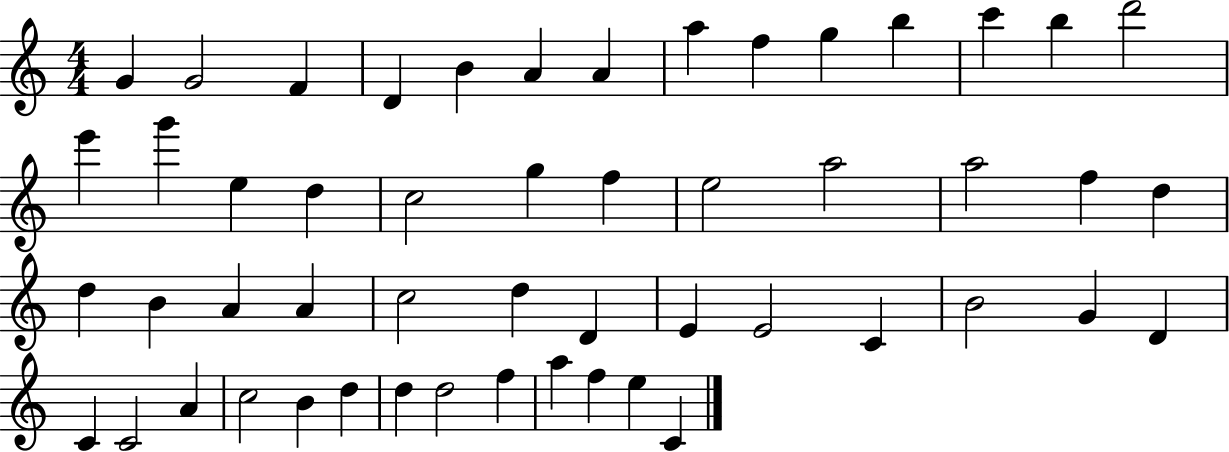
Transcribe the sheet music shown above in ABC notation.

X:1
T:
M:4/4
L:1/8
K:C
G2 G4 F2 | D2 B2 A2 A2 | a2 f2 g2 b2 | c'2 b2 d'4 |
e'2 g'2 e2 d2 | c4 g2 f2 | e4 a4 | a4 f2 d2 |
d2 B2 A2 A2 | c4 d2 D2 | E2 E4 C2 | B4 G2 D2 |
C2 C4 A2 | c4 B2 d2 | d2 d4 f2 | a2 f2 e2 C2 |]